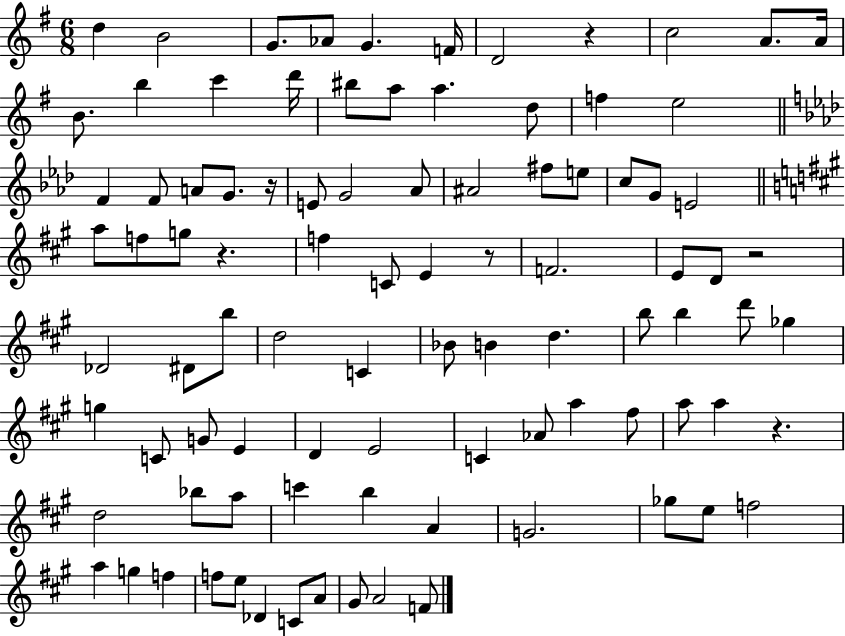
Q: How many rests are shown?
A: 6